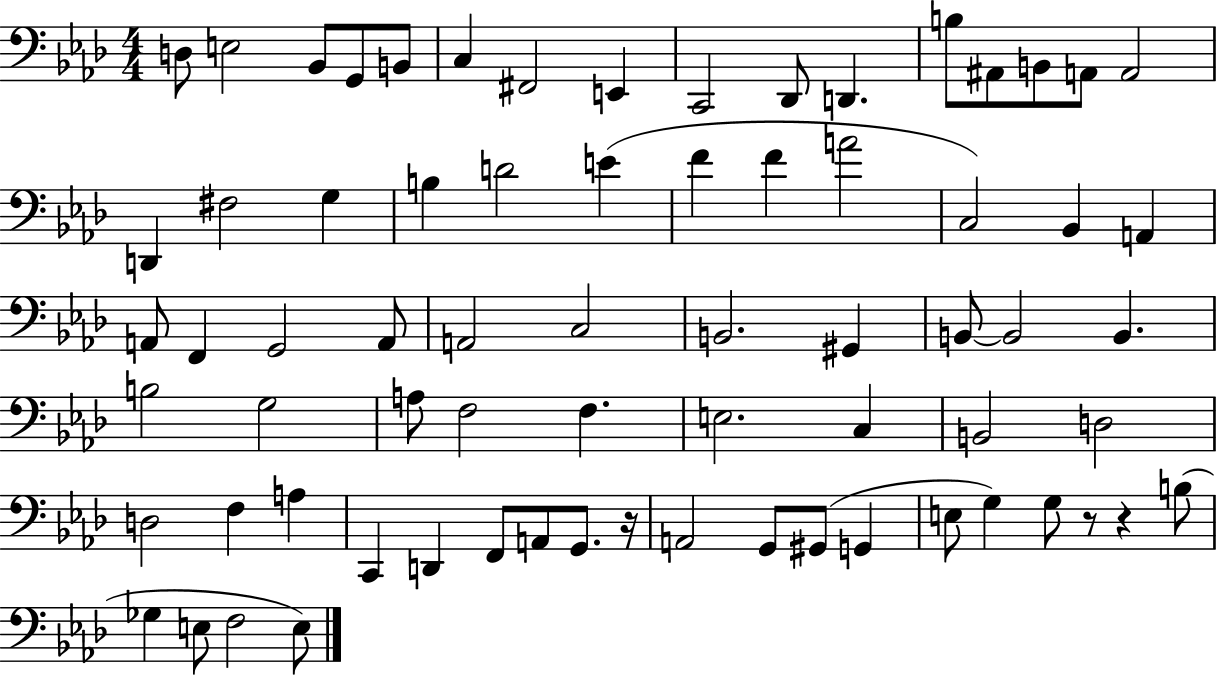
{
  \clef bass
  \numericTimeSignature
  \time 4/4
  \key aes \major
  d8 e2 bes,8 g,8 b,8 | c4 fis,2 e,4 | c,2 des,8 d,4. | b8 ais,8 b,8 a,8 a,2 | \break d,4 fis2 g4 | b4 d'2 e'4( | f'4 f'4 a'2 | c2) bes,4 a,4 | \break a,8 f,4 g,2 a,8 | a,2 c2 | b,2. gis,4 | b,8~ b,2 b,4. | \break b2 g2 | a8 f2 f4. | e2. c4 | b,2 d2 | \break d2 f4 a4 | c,4 d,4 f,8 a,8 g,8. r16 | a,2 g,8 gis,8( g,4 | e8 g4) g8 r8 r4 b8( | \break ges4 e8 f2 e8) | \bar "|."
}